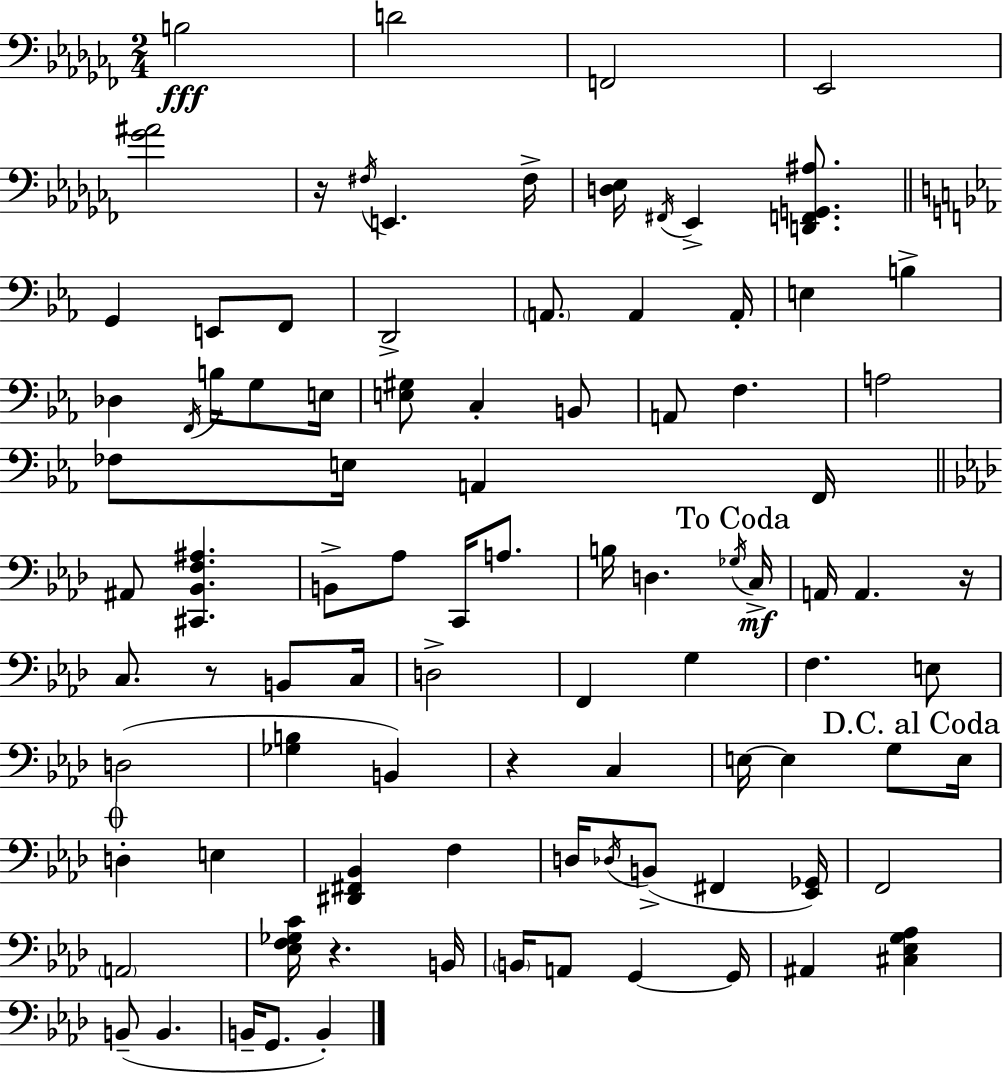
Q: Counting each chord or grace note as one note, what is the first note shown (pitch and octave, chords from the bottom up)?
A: B3